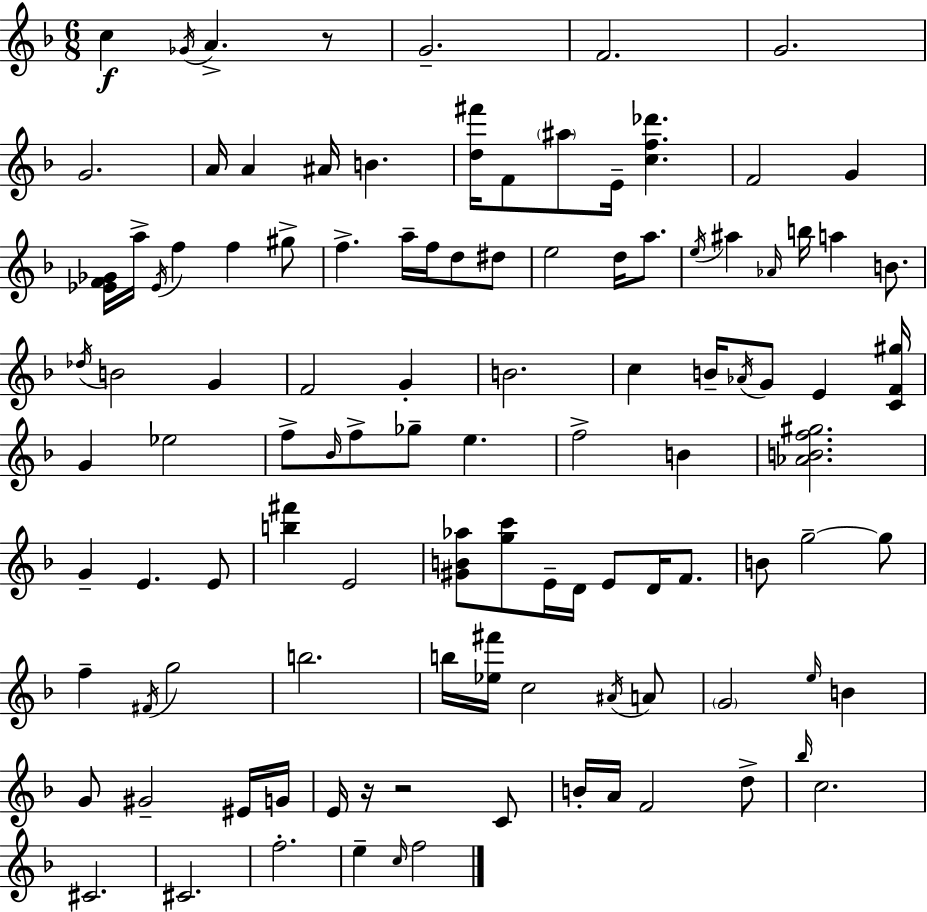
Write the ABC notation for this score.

X:1
T:
M:6/8
L:1/8
K:F
!f!c2 {/_G/2} !accent!A3 z | !tenuto!G6 | F6 | G6 |
G6 | A/2 A2 ^A/2 =B3 | [d^f']/2 =F ^a !tenuto!E/2 [c=f_d']3 | F4 G2 |
[_EF_G]/2 !accent!a/2 {/_E/2} f2 f2 !accent!^g | !accent!f3 !tenuto!a/2 f/2 d ^d | e4 d/2 a3/2 | {/e/2} ^a2 {_A/2} =b/2 =a2 =B3/2 |
{/_d/2} =B4 G2 | F4 .G2 | =B6 | c2 !tenuto!=B/2 {/_A/2} G E2 [CF^g]/2 |
G2 _e4 | !accent!f {B/2} !accent!f !tenuto!_g e3 | !accent!f4 =B2 | [_A=Bf^g]6 |
!tenuto!G2 E3 E | [=b^f']2 E4 | [^G=B_a] [=gc'] !tenuto!E/2 D/2 E D/2 F3/2 | =B !tenuto!g4- g |
!tenuto!f2 {/^F/2} g4 | =b6 | =b/2 [_e^f']/2 c4 {/^A/2} =A | G4 {e/2} =B2 |
G !tenuto!^G4 ^E/2 =G/2 | E/2 z/2 z4 C | .=B/2 A/2 F4 !accent!d | {b/2} c6 |
^C6 | ^C6 | .f6 | !tenuto!e2 {c/2} f4 |]